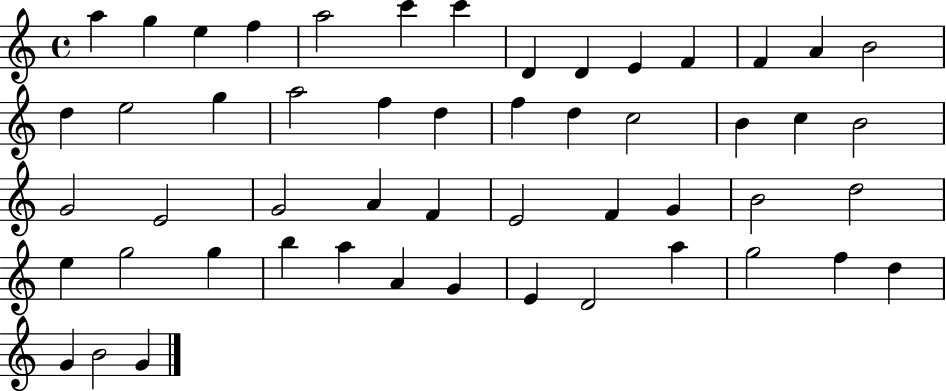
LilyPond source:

{
  \clef treble
  \time 4/4
  \defaultTimeSignature
  \key c \major
  a''4 g''4 e''4 f''4 | a''2 c'''4 c'''4 | d'4 d'4 e'4 f'4 | f'4 a'4 b'2 | \break d''4 e''2 g''4 | a''2 f''4 d''4 | f''4 d''4 c''2 | b'4 c''4 b'2 | \break g'2 e'2 | g'2 a'4 f'4 | e'2 f'4 g'4 | b'2 d''2 | \break e''4 g''2 g''4 | b''4 a''4 a'4 g'4 | e'4 d'2 a''4 | g''2 f''4 d''4 | \break g'4 b'2 g'4 | \bar "|."
}